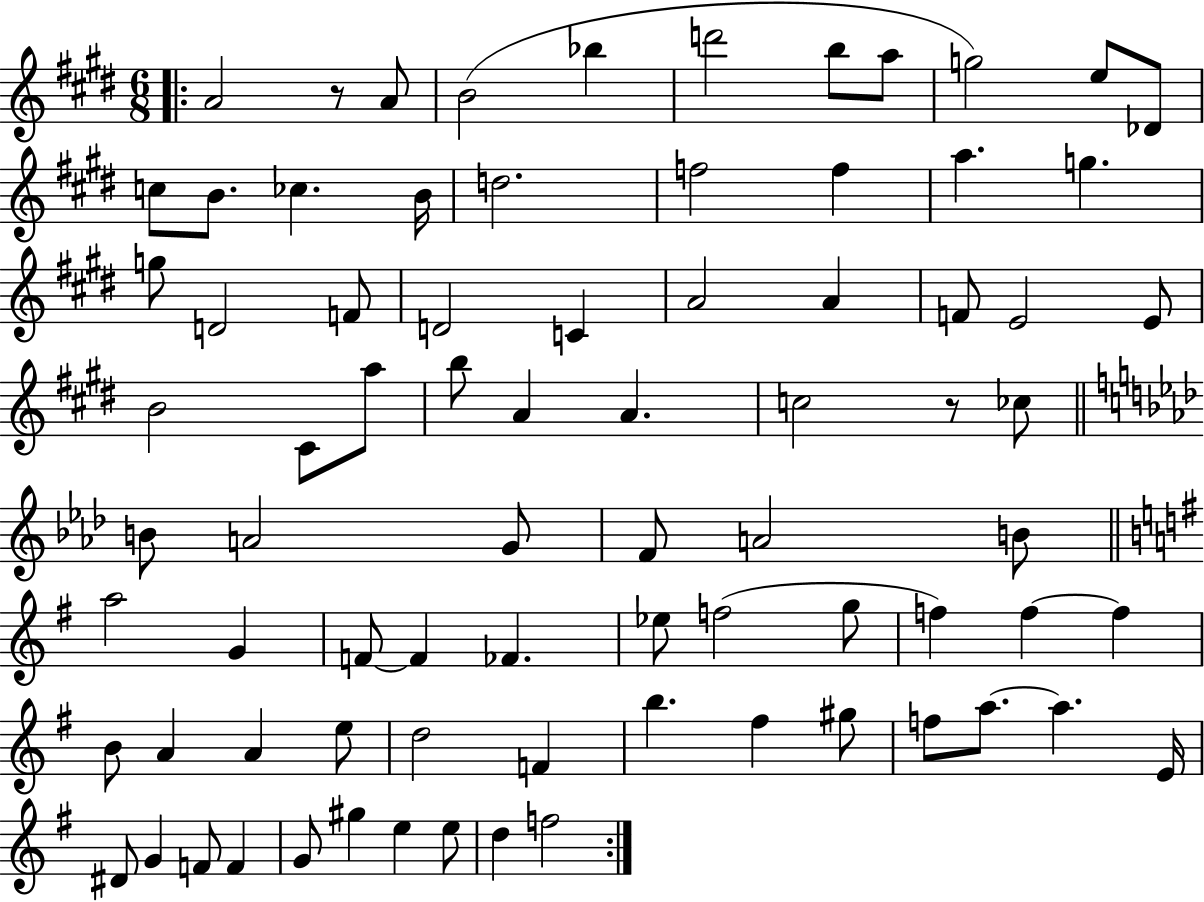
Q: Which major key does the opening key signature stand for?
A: E major